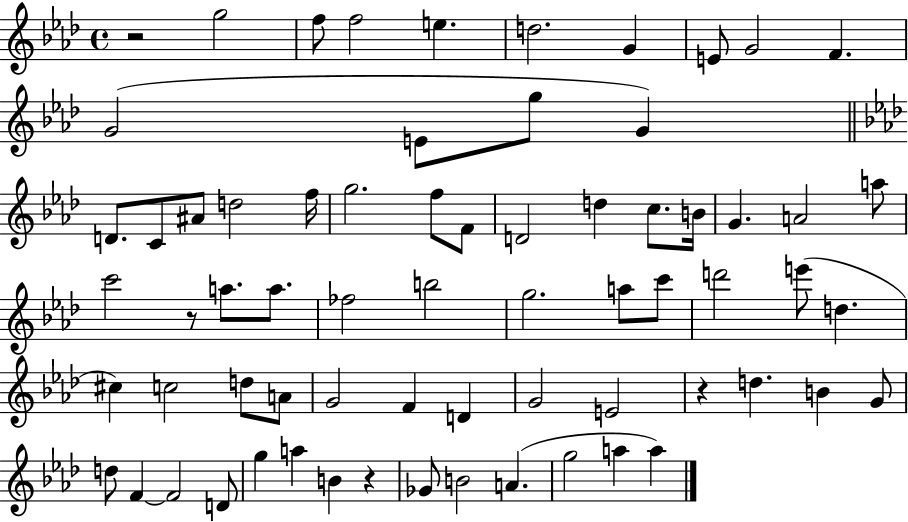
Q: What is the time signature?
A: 4/4